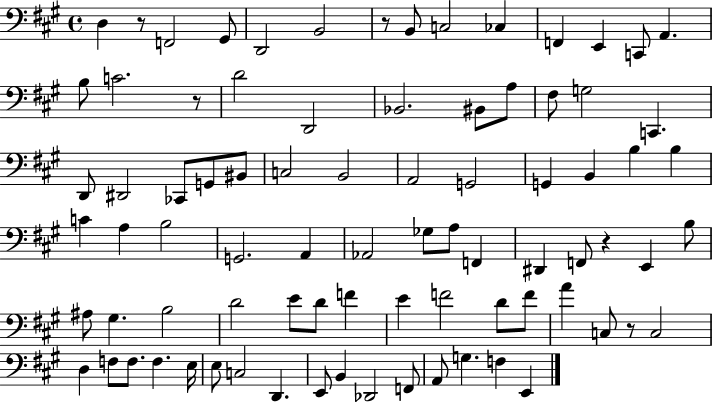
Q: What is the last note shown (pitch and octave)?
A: E2